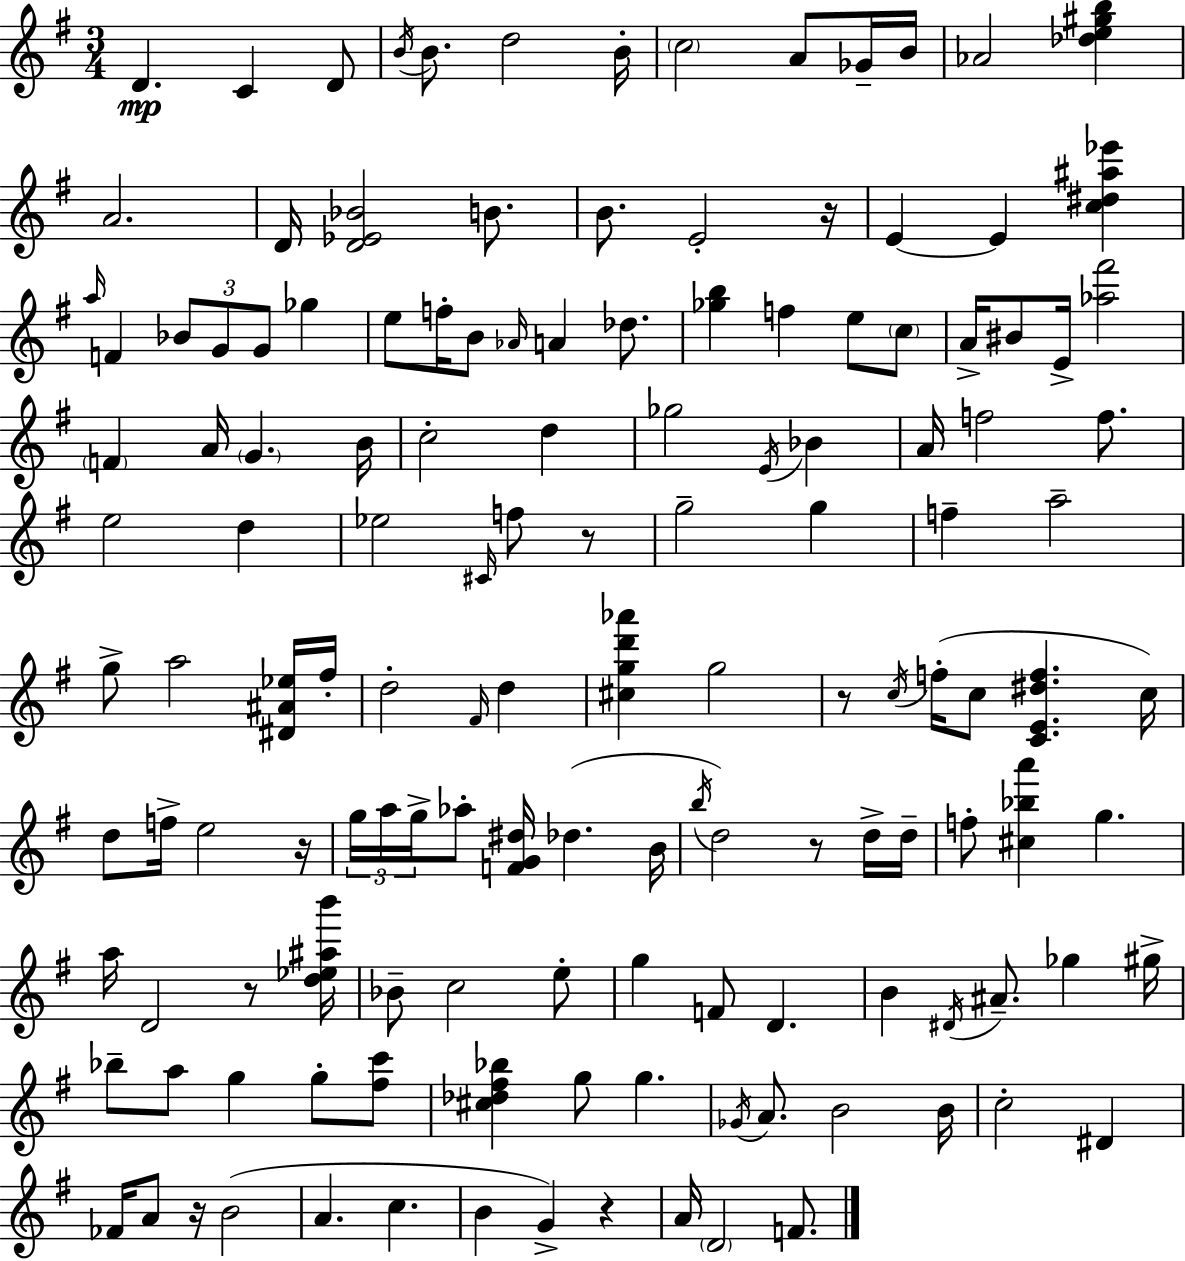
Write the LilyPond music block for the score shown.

{
  \clef treble
  \numericTimeSignature
  \time 3/4
  \key e \minor
  d'4.\mp c'4 d'8 | \acciaccatura { b'16 } b'8. d''2 b'16-. | \parenthesize c''2 a'8 ges'16-- b'16 | aes'2 <des'' e'' gis'' b''>4 | \break a'2. | d'16 <d' ees' bes'>2 b'8. | b'8. e'2-. r16 | e'4~ e'4 <c'' dis'' ais'' ees'''>4 | \break \grace { a''16 } f'4 \tuplet 3/2 { bes'8 g'8 g'8 } ges''4 | e''8 f''16-. b'8 \grace { aes'16 } a'4 des''8. | <ges'' b''>4 f''4 e''8 \parenthesize c''8 | a'16-> bis'8 e'16-> <aes'' fis'''>2 | \break \parenthesize f'4 a'16 \parenthesize g'4. b'16 | c''2-. d''4 | ges''2 \acciaccatura { e'16 } bes'4 | a'16 f''2 f''8. | \break e''2 d''4 | ees''2 \grace { cis'16 } f''8 r8 | g''2-- g''4 | f''4-- a''2-- | \break g''8-> a''2 <dis' ais' ees''>16 fis''16-. | d''2-. \grace { fis'16 } d''4 | <cis'' g'' d''' aes'''>4 g''2 | r8 \acciaccatura { c''16 } f''16-.( c''8 <c' e' dis'' f''>4. c''16) | \break d''8 f''16-> e''2 r16 | \tuplet 3/2 { g''16 a''16 g''16-> } aes''8-. <f' g' dis''>16 des''4.( b'16 | \acciaccatura { b''16 }) d''2 r8 d''16-> d''16-- | f''8-. <cis'' bes'' a'''>4 g''4. | \break a''16 d'2 r8 <d'' ees'' ais'' b'''>16 | bes'8-- c''2 e''8-. | g''4 f'8 d'4. | b'4 \acciaccatura { dis'16 } ais'8.-- ges''4 gis''16-> | \break bes''8-- a''8 g''4 g''8-. <fis'' c'''>8 | <cis'' des'' fis'' bes''>4 g''8 g''4. | \acciaccatura { ges'16 } a'8. b'2 b'16 | c''2-. dis'4 | \break fes'16 a'8 r16 b'2( | a'4. c''4. | b'4 g'4->) r4 | a'16 \parenthesize d'2 f'8. | \break \bar "|."
}